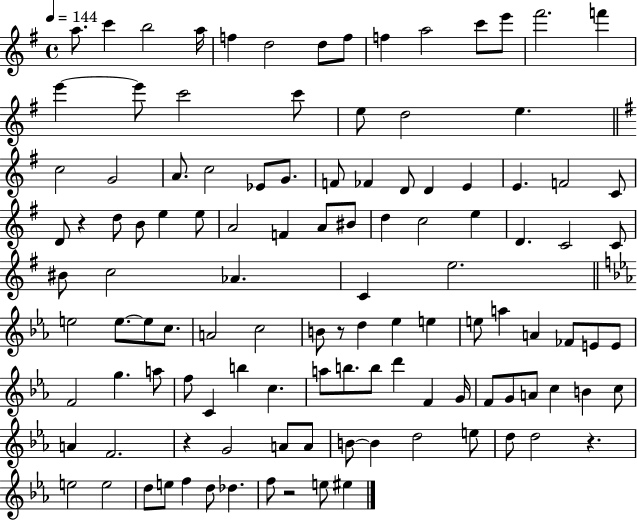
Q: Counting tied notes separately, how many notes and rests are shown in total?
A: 116